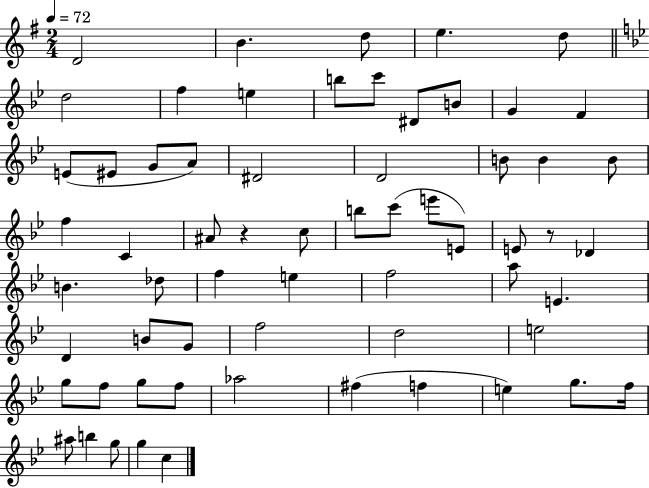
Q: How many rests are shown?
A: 2